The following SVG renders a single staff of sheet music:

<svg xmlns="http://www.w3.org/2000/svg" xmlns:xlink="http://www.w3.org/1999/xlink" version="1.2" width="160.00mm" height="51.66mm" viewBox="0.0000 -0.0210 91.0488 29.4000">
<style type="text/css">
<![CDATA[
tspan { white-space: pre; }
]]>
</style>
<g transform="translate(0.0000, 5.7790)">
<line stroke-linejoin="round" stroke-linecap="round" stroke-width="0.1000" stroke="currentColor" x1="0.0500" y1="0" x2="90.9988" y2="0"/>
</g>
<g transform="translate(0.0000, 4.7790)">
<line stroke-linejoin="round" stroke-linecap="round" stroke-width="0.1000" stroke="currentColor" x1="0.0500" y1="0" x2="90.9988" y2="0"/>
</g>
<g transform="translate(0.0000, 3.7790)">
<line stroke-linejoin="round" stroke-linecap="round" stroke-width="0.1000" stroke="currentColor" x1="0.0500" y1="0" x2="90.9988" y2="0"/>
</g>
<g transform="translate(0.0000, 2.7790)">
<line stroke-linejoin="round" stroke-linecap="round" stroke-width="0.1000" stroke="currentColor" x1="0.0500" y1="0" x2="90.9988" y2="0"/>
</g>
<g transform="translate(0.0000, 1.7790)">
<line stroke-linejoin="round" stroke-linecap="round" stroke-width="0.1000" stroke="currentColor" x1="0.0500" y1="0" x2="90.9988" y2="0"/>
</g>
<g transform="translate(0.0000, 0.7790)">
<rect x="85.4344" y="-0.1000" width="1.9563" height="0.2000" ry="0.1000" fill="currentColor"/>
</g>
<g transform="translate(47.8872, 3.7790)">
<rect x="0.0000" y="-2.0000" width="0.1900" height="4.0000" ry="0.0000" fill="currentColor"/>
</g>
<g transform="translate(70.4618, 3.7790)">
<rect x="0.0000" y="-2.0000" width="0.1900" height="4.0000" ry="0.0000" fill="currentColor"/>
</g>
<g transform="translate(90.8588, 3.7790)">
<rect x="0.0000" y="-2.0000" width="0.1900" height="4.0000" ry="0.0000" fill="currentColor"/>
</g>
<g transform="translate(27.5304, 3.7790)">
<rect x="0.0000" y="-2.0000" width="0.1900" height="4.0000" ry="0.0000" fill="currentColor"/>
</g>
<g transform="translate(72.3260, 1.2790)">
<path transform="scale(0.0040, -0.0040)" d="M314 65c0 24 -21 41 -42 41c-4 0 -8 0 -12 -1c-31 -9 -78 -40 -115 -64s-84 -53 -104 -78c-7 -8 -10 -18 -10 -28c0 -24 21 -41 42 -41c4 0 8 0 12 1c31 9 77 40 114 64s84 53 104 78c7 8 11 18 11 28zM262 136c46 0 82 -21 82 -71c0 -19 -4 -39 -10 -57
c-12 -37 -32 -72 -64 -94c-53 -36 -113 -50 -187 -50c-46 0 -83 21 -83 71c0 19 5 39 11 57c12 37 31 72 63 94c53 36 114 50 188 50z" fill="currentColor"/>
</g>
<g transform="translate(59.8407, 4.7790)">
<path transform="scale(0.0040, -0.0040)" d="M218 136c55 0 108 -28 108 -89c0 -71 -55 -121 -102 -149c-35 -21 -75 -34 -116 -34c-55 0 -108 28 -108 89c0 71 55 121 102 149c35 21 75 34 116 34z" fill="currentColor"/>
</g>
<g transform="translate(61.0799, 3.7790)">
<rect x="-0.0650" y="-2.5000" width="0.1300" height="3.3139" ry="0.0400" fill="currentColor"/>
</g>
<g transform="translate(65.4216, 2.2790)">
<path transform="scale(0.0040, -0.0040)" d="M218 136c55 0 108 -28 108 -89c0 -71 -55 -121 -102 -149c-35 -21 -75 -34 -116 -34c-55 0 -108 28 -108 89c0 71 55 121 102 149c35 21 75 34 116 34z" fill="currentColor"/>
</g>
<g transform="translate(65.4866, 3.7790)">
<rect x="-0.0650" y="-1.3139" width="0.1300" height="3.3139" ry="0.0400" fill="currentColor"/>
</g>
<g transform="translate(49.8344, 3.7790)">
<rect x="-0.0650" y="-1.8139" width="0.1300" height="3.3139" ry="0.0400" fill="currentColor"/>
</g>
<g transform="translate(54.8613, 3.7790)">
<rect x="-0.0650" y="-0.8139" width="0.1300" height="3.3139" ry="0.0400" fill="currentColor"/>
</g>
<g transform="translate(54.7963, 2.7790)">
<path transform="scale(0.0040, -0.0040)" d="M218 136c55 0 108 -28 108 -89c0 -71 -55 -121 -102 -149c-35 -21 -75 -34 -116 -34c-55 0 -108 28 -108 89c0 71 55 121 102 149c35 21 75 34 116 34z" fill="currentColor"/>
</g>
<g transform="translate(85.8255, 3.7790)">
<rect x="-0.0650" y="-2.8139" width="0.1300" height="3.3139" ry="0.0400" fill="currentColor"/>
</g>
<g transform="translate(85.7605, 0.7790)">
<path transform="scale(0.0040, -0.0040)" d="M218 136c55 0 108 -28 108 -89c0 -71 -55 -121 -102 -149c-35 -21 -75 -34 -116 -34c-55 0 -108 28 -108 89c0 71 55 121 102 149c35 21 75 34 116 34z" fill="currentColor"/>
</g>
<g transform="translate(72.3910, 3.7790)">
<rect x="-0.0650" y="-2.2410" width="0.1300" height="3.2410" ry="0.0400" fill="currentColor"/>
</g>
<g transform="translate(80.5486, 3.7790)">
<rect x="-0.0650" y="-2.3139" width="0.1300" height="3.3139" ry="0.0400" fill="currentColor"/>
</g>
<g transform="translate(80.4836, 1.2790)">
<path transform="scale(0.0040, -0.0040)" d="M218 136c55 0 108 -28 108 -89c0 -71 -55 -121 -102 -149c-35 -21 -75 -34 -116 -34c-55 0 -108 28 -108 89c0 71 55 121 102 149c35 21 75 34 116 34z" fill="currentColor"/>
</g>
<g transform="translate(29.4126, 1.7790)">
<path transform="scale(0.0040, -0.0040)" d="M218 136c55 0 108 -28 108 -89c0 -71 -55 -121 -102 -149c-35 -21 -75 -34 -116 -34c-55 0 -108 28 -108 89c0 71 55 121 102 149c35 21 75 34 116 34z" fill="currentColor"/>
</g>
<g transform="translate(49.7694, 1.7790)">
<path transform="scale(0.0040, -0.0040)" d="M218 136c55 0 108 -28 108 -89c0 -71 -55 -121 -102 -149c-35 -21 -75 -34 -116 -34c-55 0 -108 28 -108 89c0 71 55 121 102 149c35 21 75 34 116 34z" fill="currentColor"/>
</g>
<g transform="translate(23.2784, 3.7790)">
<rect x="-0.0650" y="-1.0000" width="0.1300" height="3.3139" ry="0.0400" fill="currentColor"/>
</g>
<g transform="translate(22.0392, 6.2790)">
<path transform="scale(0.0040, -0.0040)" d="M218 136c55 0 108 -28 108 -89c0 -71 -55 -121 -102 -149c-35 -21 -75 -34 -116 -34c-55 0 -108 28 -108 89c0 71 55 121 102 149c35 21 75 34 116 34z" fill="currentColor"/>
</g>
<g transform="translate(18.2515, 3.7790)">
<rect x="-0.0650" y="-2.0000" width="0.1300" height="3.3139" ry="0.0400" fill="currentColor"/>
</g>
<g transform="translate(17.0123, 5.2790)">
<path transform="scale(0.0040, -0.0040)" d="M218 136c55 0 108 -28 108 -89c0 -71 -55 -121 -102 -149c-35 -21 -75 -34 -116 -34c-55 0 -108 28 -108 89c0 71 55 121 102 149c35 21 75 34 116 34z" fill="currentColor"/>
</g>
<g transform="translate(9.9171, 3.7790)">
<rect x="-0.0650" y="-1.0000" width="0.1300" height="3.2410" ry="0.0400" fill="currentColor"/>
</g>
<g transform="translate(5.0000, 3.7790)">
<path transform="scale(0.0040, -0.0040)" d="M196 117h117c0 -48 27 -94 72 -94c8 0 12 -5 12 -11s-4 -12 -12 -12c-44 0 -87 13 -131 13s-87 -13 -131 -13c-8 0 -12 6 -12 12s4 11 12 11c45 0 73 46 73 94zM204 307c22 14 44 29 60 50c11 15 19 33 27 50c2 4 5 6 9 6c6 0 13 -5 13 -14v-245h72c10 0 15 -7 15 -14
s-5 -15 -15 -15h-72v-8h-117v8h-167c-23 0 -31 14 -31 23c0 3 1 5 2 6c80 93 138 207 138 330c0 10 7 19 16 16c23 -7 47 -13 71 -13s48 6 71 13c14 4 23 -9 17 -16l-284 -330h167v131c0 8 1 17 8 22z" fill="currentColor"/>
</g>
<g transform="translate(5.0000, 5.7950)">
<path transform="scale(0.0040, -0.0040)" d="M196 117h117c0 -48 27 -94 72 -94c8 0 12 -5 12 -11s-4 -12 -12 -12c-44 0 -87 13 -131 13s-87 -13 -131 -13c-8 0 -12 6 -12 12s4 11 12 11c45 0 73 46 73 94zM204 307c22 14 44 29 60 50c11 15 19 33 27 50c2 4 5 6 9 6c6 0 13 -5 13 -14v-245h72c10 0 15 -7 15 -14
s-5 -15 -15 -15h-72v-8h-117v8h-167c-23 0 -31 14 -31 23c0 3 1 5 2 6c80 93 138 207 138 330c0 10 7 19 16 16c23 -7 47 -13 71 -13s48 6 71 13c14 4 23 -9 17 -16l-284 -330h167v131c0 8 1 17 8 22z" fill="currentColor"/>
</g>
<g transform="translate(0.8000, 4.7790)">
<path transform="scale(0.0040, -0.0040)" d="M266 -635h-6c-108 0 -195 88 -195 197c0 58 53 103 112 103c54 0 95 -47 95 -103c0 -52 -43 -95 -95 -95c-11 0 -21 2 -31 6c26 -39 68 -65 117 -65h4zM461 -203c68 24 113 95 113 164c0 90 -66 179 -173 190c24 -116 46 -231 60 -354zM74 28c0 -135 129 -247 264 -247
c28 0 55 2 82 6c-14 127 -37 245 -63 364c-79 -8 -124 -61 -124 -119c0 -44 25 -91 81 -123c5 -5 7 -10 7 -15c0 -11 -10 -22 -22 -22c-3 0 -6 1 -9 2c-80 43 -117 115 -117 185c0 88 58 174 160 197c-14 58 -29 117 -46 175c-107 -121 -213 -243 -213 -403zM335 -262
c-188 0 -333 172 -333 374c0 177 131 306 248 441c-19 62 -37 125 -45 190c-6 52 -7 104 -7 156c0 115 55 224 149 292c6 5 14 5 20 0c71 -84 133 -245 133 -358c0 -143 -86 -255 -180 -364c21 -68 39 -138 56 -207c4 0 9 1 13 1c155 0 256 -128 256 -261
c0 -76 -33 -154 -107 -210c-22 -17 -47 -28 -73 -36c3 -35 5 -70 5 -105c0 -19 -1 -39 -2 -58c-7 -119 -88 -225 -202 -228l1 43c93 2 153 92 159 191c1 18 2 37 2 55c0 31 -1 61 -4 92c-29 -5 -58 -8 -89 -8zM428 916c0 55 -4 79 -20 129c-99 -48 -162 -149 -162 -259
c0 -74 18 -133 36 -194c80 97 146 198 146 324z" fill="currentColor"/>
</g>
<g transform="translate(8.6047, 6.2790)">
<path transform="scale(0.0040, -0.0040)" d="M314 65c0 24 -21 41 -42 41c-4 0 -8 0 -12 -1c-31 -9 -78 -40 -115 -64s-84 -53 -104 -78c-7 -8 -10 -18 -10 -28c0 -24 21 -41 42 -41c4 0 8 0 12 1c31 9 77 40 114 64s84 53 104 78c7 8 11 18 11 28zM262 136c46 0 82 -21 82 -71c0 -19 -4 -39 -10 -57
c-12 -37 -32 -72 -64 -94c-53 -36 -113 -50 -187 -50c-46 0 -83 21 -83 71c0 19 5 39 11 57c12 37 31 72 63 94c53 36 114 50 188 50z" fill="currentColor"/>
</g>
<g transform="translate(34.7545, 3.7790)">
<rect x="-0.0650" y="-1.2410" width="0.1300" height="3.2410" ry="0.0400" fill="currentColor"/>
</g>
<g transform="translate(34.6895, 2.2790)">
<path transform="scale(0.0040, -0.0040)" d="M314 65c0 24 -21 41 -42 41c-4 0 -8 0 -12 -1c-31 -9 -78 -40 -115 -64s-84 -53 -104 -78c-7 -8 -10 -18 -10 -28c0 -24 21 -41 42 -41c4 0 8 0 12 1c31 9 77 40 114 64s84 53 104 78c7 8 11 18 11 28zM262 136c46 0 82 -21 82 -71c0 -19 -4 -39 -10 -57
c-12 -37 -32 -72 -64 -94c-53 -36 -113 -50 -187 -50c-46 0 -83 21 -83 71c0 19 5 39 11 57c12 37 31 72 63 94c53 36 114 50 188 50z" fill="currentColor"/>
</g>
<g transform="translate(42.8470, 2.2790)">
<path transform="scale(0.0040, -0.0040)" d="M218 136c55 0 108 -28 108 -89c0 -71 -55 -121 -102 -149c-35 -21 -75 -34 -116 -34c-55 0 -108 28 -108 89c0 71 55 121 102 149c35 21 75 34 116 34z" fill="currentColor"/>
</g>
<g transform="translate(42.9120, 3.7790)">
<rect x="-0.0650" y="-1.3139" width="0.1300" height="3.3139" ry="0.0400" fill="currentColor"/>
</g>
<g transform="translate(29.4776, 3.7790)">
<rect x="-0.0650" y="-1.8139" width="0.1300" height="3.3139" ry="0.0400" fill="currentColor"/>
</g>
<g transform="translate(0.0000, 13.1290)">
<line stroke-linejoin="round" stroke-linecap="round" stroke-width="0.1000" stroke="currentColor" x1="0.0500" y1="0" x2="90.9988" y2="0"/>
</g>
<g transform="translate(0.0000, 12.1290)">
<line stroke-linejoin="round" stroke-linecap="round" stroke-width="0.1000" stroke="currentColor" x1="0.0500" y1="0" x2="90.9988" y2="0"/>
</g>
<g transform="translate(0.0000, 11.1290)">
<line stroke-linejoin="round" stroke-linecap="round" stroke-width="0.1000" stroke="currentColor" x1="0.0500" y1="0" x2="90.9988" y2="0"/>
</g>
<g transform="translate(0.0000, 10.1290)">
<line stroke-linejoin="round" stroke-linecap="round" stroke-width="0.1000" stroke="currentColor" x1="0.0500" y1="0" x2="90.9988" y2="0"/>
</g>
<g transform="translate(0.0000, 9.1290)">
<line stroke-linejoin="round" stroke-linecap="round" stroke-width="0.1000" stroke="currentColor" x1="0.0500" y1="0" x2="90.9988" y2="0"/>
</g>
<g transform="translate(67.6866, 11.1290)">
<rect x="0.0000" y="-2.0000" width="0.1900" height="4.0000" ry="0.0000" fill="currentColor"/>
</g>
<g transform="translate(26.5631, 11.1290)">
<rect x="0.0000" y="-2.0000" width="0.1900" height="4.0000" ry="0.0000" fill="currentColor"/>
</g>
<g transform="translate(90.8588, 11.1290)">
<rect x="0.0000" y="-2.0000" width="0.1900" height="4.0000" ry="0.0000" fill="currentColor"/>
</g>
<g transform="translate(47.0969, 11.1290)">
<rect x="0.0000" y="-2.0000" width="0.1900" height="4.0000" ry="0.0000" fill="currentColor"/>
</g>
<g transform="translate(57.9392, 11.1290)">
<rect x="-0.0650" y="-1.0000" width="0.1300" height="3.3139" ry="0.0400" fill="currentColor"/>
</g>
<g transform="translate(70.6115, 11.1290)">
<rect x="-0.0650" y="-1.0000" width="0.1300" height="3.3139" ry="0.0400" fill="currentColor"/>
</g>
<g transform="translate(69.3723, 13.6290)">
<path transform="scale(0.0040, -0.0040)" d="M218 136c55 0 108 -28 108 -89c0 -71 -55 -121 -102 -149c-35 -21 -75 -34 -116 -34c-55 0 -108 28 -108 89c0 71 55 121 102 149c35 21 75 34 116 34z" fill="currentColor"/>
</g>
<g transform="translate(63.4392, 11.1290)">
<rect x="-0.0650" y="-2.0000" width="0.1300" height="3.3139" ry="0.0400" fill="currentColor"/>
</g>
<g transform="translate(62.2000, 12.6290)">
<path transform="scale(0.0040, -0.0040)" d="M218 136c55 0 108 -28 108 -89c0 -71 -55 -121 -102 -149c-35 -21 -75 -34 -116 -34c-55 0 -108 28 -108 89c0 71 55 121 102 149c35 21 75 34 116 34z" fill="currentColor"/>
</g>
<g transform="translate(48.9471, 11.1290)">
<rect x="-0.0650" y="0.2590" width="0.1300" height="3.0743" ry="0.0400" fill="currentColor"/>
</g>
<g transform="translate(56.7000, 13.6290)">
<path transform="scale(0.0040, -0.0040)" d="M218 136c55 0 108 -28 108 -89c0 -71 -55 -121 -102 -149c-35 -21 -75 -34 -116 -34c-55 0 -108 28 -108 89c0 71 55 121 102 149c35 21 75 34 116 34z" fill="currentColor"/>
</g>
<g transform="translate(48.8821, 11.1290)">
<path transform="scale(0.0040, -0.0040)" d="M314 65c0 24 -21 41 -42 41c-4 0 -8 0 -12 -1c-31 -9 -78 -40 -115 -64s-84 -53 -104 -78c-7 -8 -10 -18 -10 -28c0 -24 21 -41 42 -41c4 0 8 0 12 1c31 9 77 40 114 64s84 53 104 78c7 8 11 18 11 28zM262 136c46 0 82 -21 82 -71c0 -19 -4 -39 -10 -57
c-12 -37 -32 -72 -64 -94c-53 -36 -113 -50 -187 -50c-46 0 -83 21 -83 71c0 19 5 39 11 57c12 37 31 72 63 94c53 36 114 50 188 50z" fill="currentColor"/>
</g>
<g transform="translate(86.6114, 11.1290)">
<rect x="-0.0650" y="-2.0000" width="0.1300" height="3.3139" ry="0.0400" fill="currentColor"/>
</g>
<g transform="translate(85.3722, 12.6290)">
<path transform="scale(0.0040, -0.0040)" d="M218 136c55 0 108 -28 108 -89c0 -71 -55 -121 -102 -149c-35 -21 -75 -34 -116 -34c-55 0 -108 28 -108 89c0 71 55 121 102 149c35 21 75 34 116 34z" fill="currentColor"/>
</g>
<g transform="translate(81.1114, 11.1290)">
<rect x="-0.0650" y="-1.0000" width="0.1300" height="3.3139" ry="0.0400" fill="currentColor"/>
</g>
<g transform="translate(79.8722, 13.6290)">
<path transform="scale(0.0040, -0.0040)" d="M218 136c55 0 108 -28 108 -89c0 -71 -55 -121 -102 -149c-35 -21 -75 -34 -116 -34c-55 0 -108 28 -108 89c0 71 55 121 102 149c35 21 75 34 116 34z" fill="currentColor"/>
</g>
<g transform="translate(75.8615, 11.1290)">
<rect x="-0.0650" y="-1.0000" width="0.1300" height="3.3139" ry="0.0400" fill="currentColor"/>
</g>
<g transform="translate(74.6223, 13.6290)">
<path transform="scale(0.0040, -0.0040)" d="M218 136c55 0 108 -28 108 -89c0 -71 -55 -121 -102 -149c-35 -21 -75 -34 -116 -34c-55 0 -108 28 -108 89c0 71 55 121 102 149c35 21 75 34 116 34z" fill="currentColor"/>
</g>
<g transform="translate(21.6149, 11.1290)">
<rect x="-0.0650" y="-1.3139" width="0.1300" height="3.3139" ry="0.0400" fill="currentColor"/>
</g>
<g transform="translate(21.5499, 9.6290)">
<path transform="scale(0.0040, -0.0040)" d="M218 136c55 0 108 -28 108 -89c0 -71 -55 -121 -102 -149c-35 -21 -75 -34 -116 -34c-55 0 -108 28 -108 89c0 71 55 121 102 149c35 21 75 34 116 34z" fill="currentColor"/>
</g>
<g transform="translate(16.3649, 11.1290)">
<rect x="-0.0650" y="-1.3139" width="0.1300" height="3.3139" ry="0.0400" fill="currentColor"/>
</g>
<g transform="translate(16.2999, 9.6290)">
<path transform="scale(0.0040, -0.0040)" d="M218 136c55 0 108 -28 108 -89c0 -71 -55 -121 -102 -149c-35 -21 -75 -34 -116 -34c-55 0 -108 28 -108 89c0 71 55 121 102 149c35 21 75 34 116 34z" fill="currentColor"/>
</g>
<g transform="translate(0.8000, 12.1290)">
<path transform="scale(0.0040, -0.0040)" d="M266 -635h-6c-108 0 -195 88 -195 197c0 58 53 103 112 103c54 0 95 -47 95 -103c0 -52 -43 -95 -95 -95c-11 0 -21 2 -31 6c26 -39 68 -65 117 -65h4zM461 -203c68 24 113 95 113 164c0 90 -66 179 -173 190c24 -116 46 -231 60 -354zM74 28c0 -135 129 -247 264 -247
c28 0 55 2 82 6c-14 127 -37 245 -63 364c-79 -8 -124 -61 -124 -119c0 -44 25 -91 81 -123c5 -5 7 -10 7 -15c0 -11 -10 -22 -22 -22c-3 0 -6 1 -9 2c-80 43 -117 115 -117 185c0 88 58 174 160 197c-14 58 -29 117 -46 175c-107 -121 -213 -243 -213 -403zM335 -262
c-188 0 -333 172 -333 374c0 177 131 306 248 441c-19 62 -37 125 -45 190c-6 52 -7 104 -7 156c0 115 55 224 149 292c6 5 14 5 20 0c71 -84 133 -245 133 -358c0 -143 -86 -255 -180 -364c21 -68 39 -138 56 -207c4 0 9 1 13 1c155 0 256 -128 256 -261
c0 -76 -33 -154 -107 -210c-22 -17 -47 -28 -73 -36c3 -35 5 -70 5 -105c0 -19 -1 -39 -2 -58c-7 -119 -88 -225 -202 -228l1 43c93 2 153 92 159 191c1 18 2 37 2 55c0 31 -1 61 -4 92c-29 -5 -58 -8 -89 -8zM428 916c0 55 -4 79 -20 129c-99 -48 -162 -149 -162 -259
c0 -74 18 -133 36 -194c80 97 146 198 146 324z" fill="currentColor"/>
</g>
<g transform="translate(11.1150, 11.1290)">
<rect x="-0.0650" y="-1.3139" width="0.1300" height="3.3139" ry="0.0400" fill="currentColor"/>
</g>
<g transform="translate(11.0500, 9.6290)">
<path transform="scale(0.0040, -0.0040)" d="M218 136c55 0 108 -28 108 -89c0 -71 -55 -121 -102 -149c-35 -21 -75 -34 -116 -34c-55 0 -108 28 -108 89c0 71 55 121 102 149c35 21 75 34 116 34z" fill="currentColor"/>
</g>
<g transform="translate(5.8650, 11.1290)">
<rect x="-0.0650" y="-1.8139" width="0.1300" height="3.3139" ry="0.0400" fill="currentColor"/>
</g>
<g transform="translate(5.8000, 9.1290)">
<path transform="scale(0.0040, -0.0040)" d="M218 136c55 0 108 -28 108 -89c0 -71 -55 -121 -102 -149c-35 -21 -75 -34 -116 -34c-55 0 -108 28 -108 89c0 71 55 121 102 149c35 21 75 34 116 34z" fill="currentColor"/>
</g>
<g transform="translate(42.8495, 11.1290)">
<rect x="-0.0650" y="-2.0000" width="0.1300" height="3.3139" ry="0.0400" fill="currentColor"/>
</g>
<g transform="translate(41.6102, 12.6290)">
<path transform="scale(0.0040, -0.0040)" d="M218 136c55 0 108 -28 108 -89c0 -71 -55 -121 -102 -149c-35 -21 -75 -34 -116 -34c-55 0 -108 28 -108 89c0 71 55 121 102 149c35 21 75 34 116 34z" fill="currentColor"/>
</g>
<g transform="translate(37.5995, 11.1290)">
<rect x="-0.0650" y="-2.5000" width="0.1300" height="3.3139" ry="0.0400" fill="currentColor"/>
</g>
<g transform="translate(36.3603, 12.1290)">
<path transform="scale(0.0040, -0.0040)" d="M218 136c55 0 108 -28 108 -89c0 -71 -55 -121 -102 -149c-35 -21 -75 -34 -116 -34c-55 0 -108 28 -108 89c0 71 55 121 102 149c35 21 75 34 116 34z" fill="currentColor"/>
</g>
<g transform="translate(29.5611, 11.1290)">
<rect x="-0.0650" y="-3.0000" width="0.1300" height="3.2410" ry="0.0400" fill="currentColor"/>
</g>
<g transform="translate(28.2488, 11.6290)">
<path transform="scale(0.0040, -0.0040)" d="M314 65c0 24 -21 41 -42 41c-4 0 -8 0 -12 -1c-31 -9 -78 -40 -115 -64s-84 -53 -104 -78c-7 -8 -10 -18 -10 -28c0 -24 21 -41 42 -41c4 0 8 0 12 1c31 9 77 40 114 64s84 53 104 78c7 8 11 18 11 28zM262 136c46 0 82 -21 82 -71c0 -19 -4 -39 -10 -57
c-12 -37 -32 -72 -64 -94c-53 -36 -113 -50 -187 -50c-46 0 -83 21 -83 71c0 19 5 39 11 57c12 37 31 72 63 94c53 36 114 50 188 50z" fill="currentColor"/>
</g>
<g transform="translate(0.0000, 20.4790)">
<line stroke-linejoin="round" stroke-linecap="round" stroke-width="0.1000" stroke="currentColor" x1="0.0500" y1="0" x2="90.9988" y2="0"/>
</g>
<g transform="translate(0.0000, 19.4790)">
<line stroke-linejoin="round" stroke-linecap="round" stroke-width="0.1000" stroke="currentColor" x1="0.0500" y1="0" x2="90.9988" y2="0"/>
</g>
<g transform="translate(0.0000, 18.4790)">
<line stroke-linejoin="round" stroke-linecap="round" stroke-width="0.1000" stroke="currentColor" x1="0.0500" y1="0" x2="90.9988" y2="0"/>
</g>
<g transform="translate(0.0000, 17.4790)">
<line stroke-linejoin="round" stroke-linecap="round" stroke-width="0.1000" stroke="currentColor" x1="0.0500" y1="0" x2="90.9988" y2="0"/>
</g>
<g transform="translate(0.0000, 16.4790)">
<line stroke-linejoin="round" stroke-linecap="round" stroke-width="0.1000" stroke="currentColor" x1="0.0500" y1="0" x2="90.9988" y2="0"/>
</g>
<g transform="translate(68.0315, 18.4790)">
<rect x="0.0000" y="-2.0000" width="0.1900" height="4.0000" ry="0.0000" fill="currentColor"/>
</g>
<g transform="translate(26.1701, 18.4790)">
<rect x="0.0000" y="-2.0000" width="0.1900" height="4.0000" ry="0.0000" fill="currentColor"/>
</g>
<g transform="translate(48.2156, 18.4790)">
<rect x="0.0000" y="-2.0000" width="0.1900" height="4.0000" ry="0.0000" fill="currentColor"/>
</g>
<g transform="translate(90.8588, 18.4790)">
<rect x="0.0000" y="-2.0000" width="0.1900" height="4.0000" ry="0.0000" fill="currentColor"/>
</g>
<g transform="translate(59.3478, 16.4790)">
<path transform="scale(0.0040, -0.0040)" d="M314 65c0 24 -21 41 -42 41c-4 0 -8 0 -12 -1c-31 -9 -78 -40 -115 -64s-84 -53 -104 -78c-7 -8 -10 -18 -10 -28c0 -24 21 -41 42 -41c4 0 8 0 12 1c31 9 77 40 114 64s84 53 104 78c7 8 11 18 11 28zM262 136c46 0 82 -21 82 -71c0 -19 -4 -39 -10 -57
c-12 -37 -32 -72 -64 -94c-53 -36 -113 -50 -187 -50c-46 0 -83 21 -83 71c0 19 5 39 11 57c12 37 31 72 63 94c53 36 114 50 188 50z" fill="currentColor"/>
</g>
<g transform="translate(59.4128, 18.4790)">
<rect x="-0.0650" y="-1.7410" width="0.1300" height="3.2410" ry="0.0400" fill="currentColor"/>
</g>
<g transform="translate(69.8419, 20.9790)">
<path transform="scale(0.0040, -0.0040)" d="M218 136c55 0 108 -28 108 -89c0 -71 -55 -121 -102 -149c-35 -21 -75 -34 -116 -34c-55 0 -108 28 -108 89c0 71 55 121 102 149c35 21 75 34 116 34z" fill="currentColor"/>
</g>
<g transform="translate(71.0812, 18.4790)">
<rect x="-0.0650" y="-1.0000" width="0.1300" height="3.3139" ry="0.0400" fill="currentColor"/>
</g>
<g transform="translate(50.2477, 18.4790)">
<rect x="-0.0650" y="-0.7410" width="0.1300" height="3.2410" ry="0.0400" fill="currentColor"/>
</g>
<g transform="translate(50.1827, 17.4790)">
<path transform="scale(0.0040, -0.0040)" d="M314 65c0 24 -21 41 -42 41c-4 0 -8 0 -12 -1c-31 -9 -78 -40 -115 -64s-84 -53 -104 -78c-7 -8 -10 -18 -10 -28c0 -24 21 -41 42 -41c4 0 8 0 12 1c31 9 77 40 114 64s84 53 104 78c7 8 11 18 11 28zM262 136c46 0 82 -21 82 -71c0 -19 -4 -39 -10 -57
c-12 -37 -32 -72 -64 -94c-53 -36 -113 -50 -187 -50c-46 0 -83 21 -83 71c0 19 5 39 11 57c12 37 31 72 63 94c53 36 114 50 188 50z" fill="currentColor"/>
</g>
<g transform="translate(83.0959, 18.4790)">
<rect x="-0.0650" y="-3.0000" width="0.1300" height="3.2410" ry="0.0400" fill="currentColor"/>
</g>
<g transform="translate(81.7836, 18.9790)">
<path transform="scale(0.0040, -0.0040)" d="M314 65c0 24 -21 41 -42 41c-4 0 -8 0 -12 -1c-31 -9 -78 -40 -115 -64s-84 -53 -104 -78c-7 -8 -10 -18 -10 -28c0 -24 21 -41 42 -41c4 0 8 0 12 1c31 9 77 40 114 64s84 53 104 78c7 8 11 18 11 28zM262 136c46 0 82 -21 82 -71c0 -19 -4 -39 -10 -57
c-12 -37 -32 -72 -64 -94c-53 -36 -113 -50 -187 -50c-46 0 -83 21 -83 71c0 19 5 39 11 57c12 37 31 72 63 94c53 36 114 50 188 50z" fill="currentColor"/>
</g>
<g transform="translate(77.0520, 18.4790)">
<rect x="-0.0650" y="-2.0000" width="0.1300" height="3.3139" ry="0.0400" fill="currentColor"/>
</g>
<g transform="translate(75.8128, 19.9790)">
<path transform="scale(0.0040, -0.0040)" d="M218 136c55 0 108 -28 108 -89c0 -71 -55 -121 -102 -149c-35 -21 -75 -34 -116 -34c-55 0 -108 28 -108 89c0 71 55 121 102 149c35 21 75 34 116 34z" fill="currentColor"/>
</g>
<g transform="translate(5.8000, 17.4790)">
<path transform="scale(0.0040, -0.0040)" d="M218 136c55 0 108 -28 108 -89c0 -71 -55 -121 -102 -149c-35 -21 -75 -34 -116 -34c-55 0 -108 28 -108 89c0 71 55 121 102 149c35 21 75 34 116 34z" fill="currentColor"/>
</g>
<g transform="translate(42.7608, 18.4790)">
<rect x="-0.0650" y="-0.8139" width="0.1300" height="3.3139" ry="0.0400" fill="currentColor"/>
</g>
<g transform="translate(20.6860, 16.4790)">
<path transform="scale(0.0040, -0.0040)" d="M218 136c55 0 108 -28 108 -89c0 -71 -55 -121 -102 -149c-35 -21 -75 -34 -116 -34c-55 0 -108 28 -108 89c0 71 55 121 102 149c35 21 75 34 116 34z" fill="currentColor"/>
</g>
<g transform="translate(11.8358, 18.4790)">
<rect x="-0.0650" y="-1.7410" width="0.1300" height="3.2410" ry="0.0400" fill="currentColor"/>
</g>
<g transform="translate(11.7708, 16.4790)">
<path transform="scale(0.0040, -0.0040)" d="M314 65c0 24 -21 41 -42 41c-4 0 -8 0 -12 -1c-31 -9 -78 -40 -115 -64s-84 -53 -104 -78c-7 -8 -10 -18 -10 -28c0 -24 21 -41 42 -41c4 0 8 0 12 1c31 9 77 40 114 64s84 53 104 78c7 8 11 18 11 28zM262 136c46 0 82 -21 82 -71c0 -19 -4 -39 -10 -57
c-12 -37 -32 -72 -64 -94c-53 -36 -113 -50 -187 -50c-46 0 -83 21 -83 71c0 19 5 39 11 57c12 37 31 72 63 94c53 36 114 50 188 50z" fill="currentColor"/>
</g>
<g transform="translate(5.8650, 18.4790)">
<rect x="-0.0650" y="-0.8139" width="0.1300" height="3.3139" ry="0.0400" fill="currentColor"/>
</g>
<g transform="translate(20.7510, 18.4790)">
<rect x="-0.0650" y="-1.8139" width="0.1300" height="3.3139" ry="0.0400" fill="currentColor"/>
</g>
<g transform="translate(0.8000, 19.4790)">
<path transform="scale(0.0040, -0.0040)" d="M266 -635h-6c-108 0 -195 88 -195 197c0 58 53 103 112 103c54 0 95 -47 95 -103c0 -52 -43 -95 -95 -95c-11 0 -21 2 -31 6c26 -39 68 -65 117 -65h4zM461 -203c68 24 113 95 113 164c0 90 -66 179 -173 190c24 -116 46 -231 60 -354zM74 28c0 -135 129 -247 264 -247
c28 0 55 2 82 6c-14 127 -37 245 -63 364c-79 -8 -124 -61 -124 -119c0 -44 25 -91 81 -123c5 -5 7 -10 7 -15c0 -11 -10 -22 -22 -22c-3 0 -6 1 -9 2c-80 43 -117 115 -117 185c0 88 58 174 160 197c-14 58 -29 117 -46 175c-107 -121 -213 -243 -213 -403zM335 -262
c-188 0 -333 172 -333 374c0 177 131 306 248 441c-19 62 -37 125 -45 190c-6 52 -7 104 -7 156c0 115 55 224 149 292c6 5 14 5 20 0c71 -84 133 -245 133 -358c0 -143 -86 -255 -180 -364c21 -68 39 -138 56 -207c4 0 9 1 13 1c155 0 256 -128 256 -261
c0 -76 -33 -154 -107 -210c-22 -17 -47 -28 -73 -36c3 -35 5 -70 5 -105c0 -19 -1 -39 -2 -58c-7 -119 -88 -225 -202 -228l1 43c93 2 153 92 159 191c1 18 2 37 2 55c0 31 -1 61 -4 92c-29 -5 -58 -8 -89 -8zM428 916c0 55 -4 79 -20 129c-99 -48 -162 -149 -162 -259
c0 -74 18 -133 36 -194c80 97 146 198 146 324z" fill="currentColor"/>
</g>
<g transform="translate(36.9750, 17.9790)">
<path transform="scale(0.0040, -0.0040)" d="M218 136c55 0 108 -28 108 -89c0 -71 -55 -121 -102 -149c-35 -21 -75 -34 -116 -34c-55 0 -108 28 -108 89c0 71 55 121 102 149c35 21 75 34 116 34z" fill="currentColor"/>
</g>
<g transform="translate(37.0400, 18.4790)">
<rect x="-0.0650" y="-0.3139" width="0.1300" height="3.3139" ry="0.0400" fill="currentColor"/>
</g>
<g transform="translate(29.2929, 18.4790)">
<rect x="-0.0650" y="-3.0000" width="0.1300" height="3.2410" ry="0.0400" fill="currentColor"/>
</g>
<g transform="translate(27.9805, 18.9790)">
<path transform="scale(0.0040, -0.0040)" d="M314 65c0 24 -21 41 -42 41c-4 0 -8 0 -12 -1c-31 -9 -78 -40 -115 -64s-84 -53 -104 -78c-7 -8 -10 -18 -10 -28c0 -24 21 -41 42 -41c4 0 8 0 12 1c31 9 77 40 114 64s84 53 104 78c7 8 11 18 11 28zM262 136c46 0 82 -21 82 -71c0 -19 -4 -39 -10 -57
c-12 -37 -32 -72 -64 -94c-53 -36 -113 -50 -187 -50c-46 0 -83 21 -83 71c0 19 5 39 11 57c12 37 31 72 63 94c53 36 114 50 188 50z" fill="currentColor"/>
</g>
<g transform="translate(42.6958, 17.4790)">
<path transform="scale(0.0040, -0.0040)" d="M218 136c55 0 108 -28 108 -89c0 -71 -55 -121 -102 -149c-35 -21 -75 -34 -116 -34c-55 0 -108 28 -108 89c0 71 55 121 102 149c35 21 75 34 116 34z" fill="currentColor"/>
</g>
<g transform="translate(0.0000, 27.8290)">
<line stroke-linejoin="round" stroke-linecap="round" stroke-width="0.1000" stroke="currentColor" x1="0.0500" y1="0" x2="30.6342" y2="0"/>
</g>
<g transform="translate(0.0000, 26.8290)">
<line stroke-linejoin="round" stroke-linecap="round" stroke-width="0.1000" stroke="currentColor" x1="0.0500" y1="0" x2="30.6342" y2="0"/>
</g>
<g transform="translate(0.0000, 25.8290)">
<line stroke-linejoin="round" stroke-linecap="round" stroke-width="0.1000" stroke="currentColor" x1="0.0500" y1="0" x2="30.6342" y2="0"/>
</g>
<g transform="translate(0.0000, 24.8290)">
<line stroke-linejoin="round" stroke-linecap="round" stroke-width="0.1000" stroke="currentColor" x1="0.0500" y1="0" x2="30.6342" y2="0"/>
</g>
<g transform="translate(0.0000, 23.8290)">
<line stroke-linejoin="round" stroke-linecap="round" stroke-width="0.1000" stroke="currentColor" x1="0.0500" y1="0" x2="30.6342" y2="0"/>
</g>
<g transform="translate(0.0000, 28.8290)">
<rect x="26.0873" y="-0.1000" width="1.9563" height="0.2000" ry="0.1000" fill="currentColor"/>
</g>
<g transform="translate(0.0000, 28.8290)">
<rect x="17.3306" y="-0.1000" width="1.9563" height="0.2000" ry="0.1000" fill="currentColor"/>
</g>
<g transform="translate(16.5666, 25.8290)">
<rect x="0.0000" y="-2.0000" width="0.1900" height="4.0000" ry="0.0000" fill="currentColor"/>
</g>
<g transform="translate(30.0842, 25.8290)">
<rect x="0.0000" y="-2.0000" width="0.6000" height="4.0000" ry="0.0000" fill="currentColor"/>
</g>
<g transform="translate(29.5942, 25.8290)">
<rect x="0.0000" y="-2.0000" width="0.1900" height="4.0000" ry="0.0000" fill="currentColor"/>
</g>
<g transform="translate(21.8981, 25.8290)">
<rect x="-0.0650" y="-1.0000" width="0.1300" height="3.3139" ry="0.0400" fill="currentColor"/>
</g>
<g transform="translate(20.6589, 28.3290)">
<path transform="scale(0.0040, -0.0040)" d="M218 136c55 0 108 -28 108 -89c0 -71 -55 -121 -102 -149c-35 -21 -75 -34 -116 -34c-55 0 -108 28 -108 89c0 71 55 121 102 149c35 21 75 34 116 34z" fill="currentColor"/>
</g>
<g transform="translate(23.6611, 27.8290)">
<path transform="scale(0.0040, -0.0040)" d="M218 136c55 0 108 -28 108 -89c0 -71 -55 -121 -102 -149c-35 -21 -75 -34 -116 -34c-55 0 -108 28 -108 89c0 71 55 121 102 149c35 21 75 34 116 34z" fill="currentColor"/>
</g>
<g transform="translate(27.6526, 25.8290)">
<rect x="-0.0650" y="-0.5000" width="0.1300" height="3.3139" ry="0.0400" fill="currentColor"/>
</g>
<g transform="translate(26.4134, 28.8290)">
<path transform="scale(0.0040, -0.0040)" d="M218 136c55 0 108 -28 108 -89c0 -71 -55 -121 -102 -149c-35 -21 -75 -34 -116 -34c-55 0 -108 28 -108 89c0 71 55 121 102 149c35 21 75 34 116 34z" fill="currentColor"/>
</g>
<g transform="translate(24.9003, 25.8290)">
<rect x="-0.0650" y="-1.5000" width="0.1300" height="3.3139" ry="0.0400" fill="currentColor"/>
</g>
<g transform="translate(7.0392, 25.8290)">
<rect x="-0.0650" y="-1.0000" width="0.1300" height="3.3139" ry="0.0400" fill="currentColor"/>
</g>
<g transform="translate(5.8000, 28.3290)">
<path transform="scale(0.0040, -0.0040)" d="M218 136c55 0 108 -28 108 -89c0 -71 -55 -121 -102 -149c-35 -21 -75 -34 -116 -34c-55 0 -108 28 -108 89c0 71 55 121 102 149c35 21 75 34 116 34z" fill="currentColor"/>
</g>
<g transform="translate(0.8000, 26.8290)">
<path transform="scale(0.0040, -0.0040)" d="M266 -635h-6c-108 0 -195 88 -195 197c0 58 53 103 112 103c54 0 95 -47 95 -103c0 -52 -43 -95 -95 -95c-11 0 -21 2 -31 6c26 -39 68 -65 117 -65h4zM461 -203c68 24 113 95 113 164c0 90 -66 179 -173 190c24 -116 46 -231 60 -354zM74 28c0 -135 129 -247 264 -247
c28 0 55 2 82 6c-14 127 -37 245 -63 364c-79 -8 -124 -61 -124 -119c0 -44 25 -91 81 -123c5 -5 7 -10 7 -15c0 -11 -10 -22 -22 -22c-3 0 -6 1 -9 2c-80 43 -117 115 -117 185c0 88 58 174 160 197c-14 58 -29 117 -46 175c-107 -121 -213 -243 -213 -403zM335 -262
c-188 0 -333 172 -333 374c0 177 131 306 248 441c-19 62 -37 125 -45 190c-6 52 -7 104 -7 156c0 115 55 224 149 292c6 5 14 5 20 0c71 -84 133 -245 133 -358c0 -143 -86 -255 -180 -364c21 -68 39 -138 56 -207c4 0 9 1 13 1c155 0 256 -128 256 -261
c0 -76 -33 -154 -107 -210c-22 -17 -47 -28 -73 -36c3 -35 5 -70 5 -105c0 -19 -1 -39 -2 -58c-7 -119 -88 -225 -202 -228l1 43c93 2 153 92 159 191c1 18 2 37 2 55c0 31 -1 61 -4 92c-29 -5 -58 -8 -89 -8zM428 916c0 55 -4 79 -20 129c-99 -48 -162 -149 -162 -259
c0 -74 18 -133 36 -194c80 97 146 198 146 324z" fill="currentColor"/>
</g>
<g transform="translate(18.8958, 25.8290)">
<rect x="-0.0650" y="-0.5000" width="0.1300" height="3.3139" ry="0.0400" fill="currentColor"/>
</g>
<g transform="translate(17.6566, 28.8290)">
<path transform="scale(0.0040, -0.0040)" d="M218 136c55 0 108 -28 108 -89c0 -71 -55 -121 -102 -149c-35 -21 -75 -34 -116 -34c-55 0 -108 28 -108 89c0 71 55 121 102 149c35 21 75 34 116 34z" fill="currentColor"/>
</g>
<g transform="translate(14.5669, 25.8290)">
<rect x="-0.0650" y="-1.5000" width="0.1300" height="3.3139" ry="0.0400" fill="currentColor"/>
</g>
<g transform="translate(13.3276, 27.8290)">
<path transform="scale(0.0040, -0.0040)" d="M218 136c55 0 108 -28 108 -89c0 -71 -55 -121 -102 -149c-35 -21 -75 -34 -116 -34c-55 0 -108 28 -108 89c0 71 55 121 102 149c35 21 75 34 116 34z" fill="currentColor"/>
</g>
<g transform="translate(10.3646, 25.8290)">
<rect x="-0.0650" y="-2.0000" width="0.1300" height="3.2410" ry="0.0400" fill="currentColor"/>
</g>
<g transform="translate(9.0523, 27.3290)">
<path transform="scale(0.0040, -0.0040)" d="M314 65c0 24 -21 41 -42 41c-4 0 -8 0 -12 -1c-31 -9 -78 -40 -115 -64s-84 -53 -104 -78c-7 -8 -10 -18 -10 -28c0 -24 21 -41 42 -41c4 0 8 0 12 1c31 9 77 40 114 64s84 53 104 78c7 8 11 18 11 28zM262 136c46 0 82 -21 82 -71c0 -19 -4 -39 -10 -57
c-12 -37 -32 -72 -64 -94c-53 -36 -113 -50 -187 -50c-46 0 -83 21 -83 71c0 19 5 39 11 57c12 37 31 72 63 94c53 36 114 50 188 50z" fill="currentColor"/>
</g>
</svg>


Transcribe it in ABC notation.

X:1
T:
M:4/4
L:1/8
K:C
D4 F2 D2 | f2 e4 e2 | f2 d2 G2 e2 | g4 g2 a2 |
f2 e2 e2 e2 | A4 G2 F2 | B4 D2 F2 | D2 D2 D2 F2 |
d2 f4 f2 | A4 c2 d2 | d4 f4 | D2 F2 A4 |
D2 F4 E2 | C2 D2 E2 C2 |]